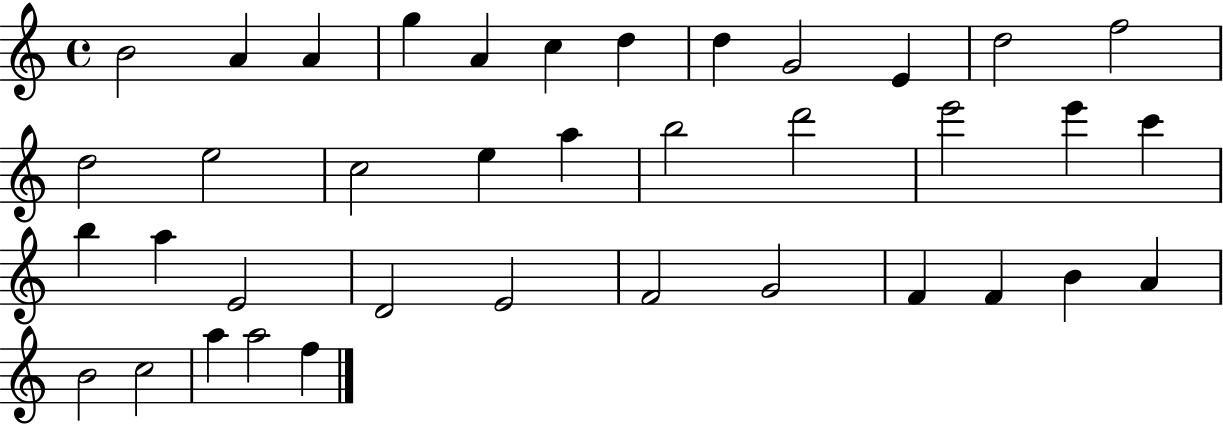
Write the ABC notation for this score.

X:1
T:
M:C
L:1/8
K:C
B4 A2 A2 | g2 A2 c2 d2 | d2 G4 E2 | d4 f4 |
d4 e4 | c4 e2 a2 | b4 d'4 | e'4 e'2 c'2 |
b2 a2 E4 | D4 E4 | F4 G4 | F2 F2 B2 A2 |
B4 c4 | a2 a4 f2 |]